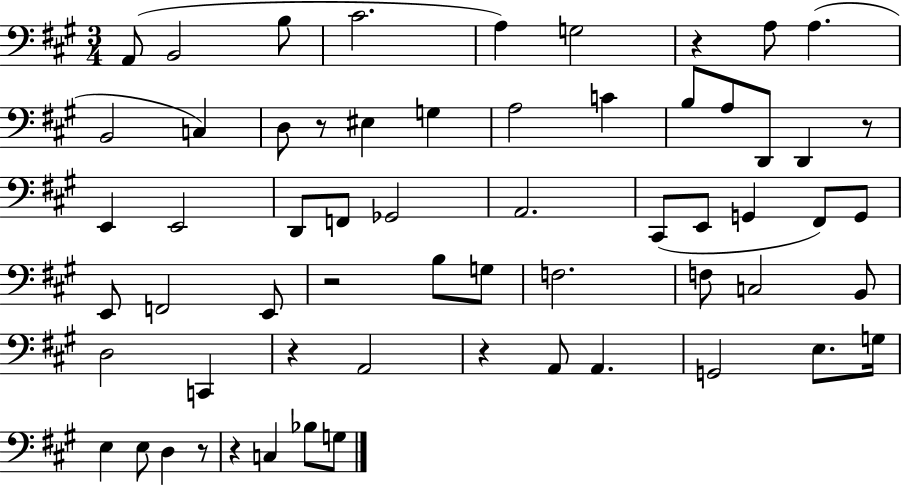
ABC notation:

X:1
T:
M:3/4
L:1/8
K:A clef=bass
(A,, B,,4 B, | C6 | A,2) =G,4 | z2 A, (A,3 |
B,,4 =C,2) | D, z ^E,2 =G,2 | A,4 =C2 | B, A, D,, D,,2 z |
E,,2 E,,4 | D,, =F,, _G,,4 | A,,6 | (C,, E,, =G,,2 F,,) =G,, |
E,, =F,,4 E,, | z4 B, =G, | =F,6 | =F, =C,4 B,, |
D,4 =C,,2 | z2 A,,4 | z2 A,, A,,3 | =G,,4 E,3/2 =G,/2 |
E,2 E, D,2 z | z2 =C,2 _B, =G, |]